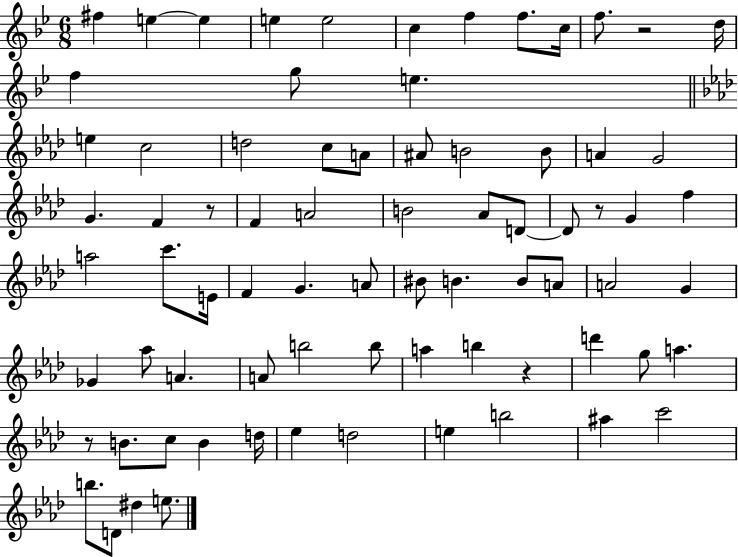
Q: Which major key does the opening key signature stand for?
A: Bb major